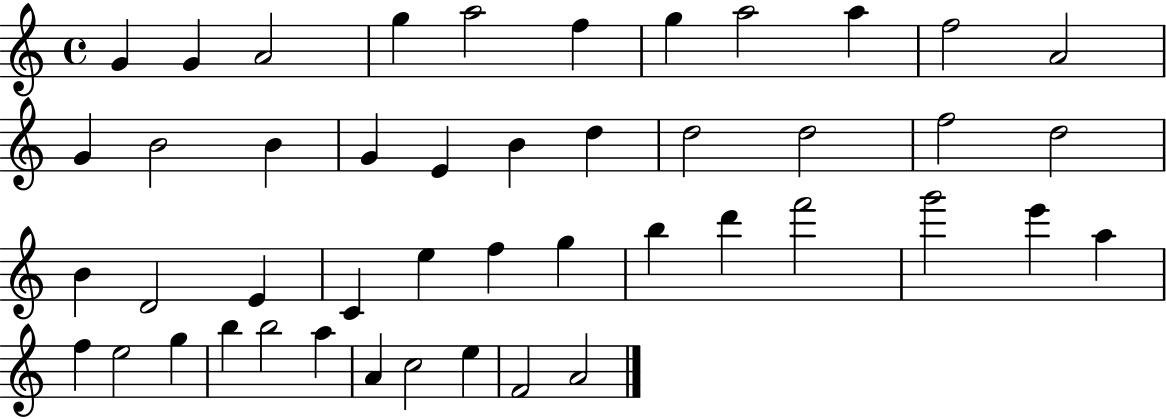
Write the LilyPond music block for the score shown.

{
  \clef treble
  \time 4/4
  \defaultTimeSignature
  \key c \major
  g'4 g'4 a'2 | g''4 a''2 f''4 | g''4 a''2 a''4 | f''2 a'2 | \break g'4 b'2 b'4 | g'4 e'4 b'4 d''4 | d''2 d''2 | f''2 d''2 | \break b'4 d'2 e'4 | c'4 e''4 f''4 g''4 | b''4 d'''4 f'''2 | g'''2 e'''4 a''4 | \break f''4 e''2 g''4 | b''4 b''2 a''4 | a'4 c''2 e''4 | f'2 a'2 | \break \bar "|."
}